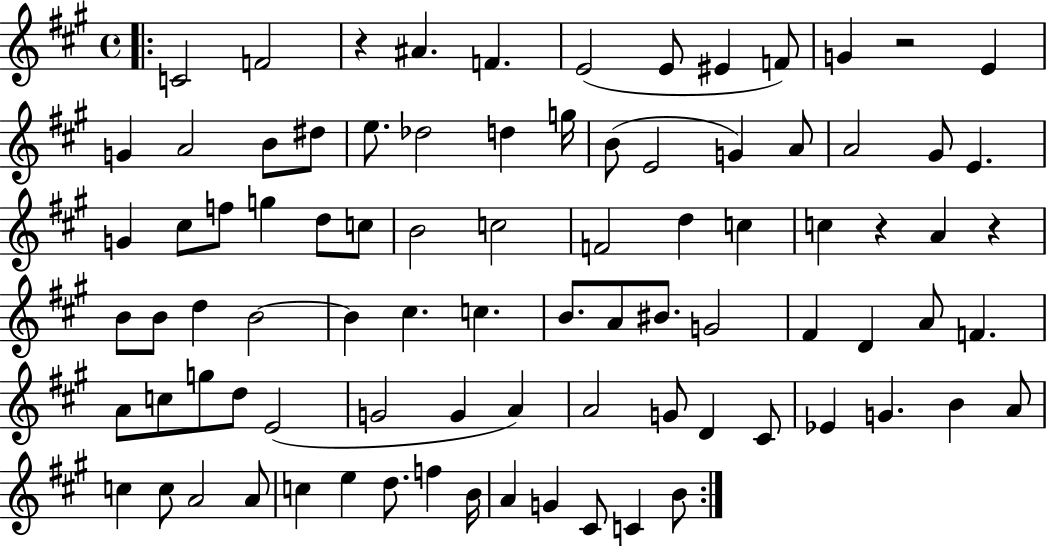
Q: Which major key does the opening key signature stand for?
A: A major